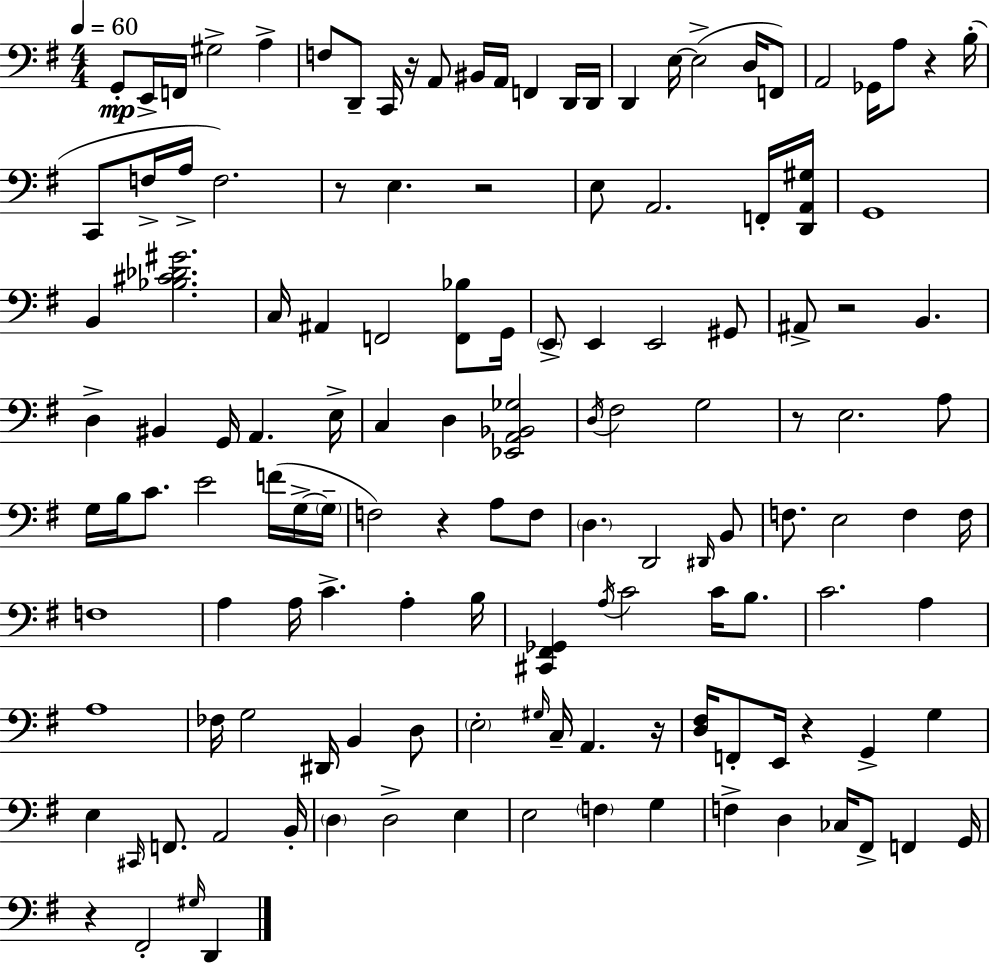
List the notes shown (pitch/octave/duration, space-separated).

G2/e E2/s F2/s G#3/h A3/q F3/e D2/e C2/s R/s A2/e B#2/s A2/s F2/q D2/s D2/s D2/q E3/s E3/h D3/s F2/e A2/h Gb2/s A3/e R/q B3/s C2/e F3/s A3/s F3/h. R/e E3/q. R/h E3/e A2/h. F2/s [D2,A2,G#3]/s G2/w B2/q [Bb3,C#4,Db4,G#4]/h. C3/s A#2/q F2/h [F2,Bb3]/e G2/s E2/e E2/q E2/h G#2/e A#2/e R/h B2/q. D3/q B#2/q G2/s A2/q. E3/s C3/q D3/q [Eb2,A2,Bb2,Gb3]/h {D3/s} F#3/h G3/h R/e E3/h. A3/e G3/s B3/s C4/e. E4/h F4/s G3/s G3/s F3/h R/q A3/e F3/e D3/q. D2/h {D#2/s} B2/e F3/e. E3/h F3/q F3/s F3/w A3/q A3/s C4/q. A3/q B3/s [C#2,F#2,Gb2]/q {A3/s} C4/h C4/s B3/e. C4/h. A3/q A3/w Fb3/s G3/h D#2/s B2/q D3/e E3/h {G#3/s} C3/s A2/q. R/s [D3,F#3]/s F2/e E2/s R/q G2/q G3/q E3/q {C#2/s} F2/e. A2/h B2/s D3/q D3/h E3/q E3/h F3/q G3/q F3/q D3/q Cb3/s F#2/e F2/q G2/s R/q F#2/h {G#3/s} D2/q